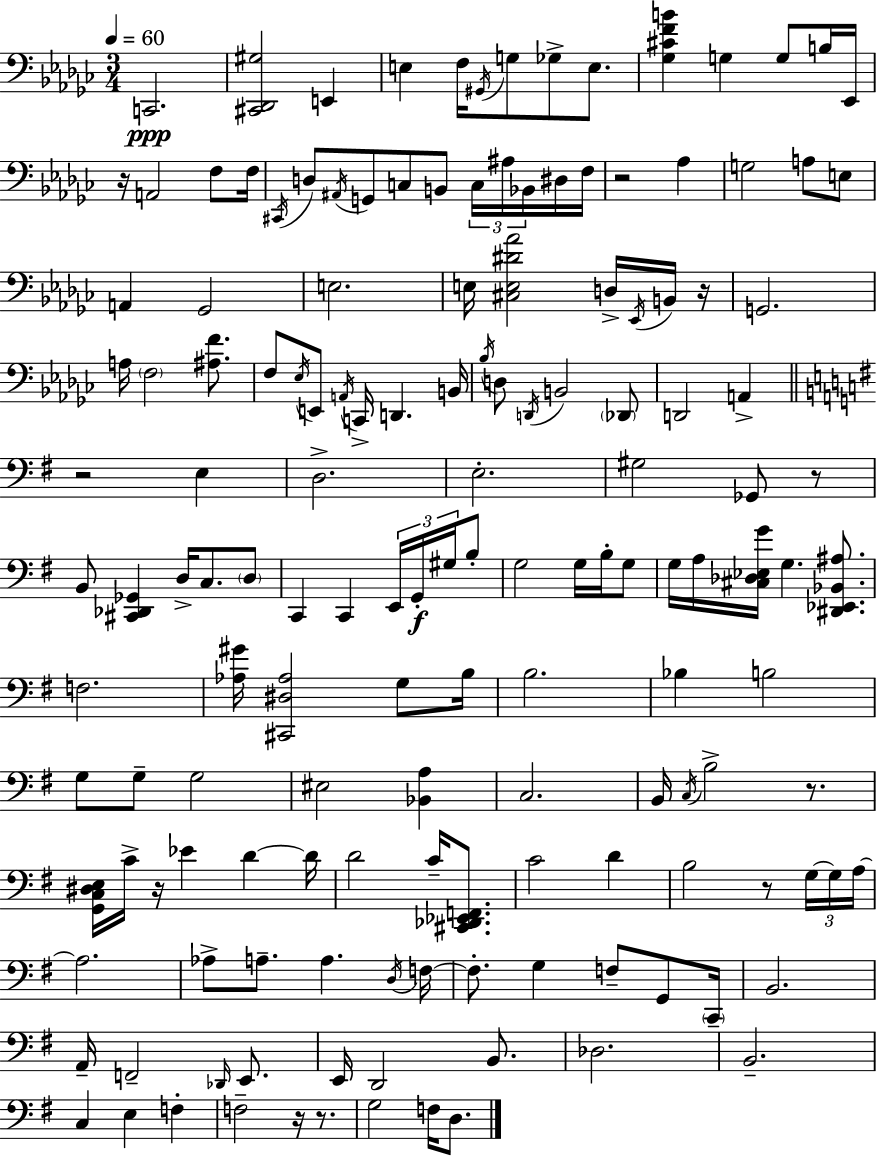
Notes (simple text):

C2/h. [C#2,Db2,G#3]/h E2/q E3/q F3/s {G#2/s} G3/e Gb3/e E3/e. [Gb3,C#4,F4,B4]/q G3/q G3/e B3/s Eb2/s R/s A2/h F3/e F3/s {C#2/s} D3/e {A#2/s} G2/e C3/e B2/e 3(C3/s A#3/s Bb2/s) D#3/s F3/s R/h Ab3/q G3/h A3/e E3/e A2/q Gb2/h E3/h. E3/s [C#3,E3,D#4,Ab4]/h D3/s {Eb2/s} B2/s R/s G2/h. A3/s F3/h [A#3,F4]/e. F3/e {Eb3/s} E2/e {A2/s} C2/s D2/q. B2/s {Bb3/s} D3/e {D2/s} B2/h Db2/e D2/h A2/q R/h E3/q D3/h. E3/h. G#3/h Gb2/e R/e B2/e [C#2,Db2,Gb2]/q D3/s C3/e. D3/e C2/q C2/q 3(E2/s G2/s G#3/s) B3/e G3/h G3/s B3/s G3/e G3/s A3/s [C#3,Db3,Eb3,G4]/s G3/q. [D#2,Eb2,Bb2,A#3]/e. F3/h. [Ab3,G#4]/s [C#2,D#3,Ab3]/h G3/e B3/s B3/h. Bb3/q B3/h G3/e G3/e G3/h E#3/h [Bb2,A3]/q C3/h. B2/s {C3/s} B3/h R/e. [G2,C3,D#3,E3]/s C4/s R/s Eb4/q D4/q D4/s D4/h C4/s [C#2,Db2,Eb2,F2]/e. C4/h D4/q B3/h R/e 3(G3/s G3/s A3/s) A3/h. Ab3/e A3/e. A3/q. {D3/s} F3/s F3/e. G3/q F3/e G2/e C2/s B2/h. A2/s F2/h {Db2/s} E2/e. E2/s D2/h B2/e. Db3/h. B2/h. C3/q E3/q F3/q F3/h R/s R/e. G3/h F3/s D3/e.